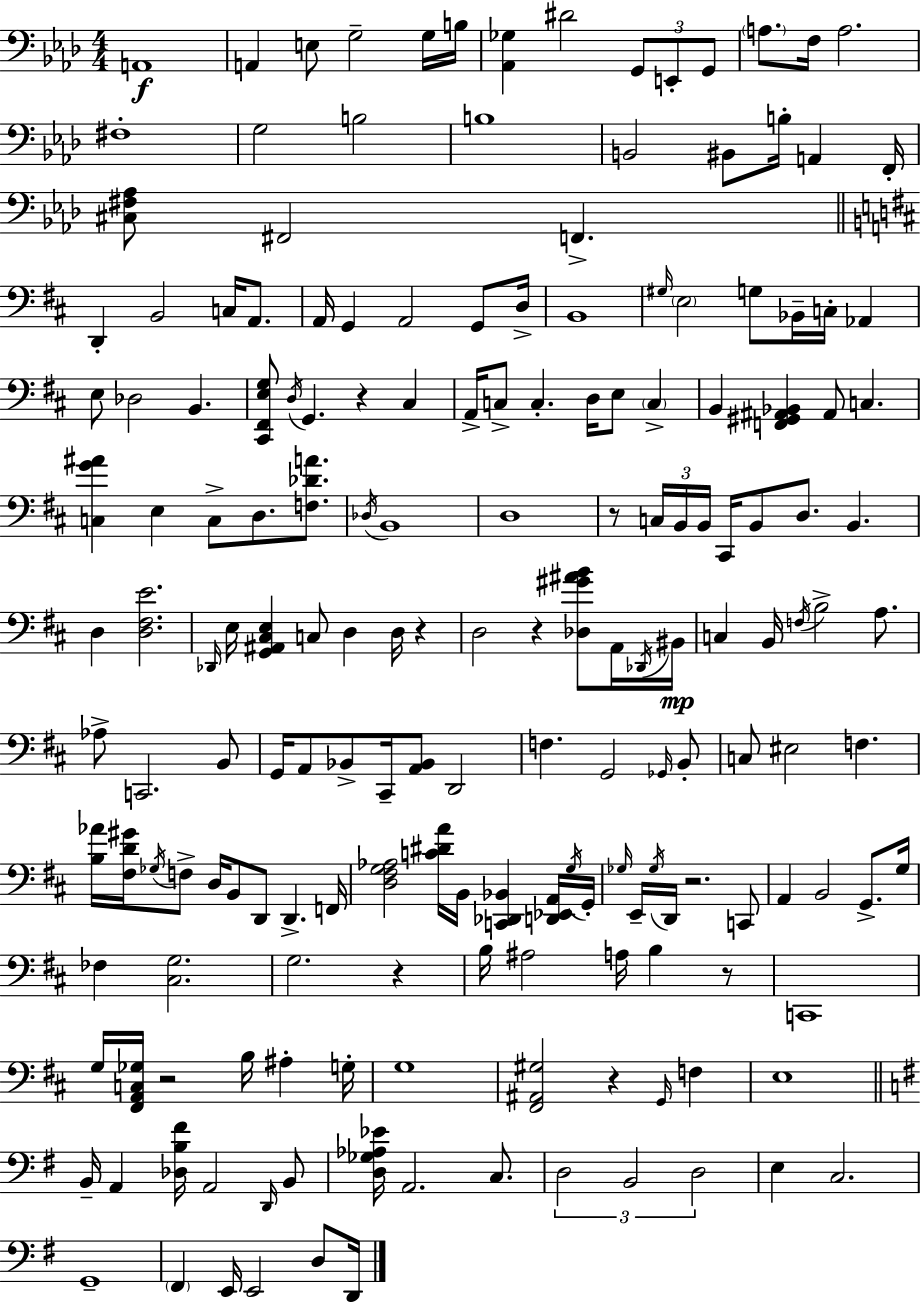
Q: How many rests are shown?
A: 9